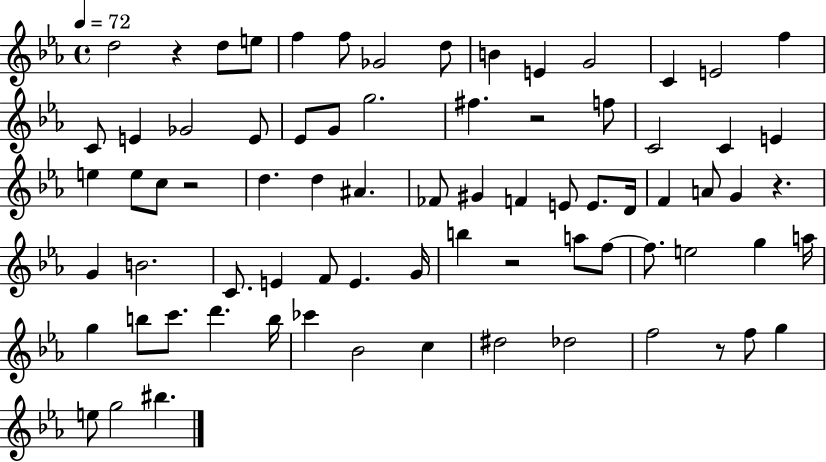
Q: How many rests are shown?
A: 6